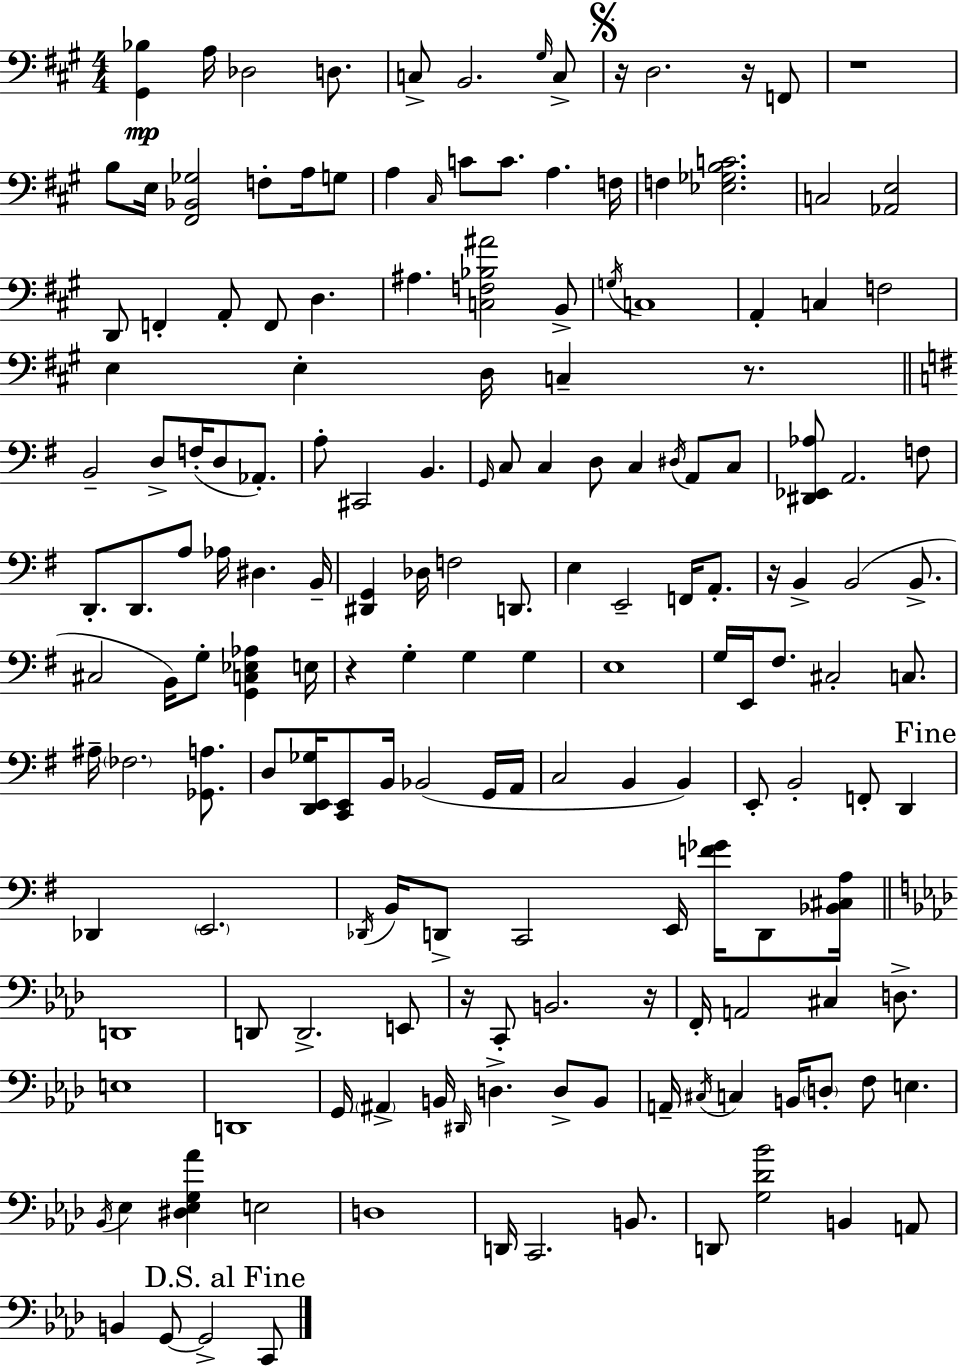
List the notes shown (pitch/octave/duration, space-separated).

[G#2,Bb3]/q A3/s Db3/h D3/e. C3/e B2/h. {G#3/s} C3/e R/s D3/h. R/s F2/e R/w B3/e E3/s [F#2,Bb2,Gb3]/h F3/e A3/s G3/e A3/q {C#3/s} C4/e C4/e. A3/q. F3/s F3/q [Eb3,Gb3,B3,C4]/h. C3/h [Ab2,E3]/h D2/e F2/q A2/e F2/e D3/q. A#3/q. [C3,F3,Bb3,A#4]/h B2/e {G3/s} C3/w A2/q C3/q F3/h E3/q E3/q D3/s C3/q R/e. B2/h D3/e F3/s D3/e Ab2/e. A3/e C#2/h B2/q. {G2/s} C3/e C3/q D3/e C3/q {D#3/s} A2/e C3/e [D#2,Eb2,Ab3]/e A2/h. F3/e D2/e. D2/e. A3/e Ab3/s D#3/q. B2/s [D#2,G2]/q Db3/s F3/h D2/e. E3/q E2/h F2/s A2/e. R/s B2/q B2/h B2/e. C#3/h B2/s G3/e [G2,C3,Eb3,Ab3]/q E3/s R/q G3/q G3/q G3/q E3/w G3/s E2/s F#3/e. C#3/h C3/e. A#3/s Fb3/h. [Gb2,A3]/e. D3/e [D2,E2,Gb3]/s [C2,E2]/e B2/s Bb2/h G2/s A2/s C3/h B2/q B2/q E2/e B2/h F2/e D2/q Db2/q E2/h. {Db2/s} B2/s D2/e C2/h E2/s [F4,Gb4]/s D2/e [Bb2,C#3,A3]/s D2/w D2/e D2/h. E2/e R/s C2/e B2/h. R/s F2/s A2/h C#3/q D3/e. E3/w D2/w G2/s A#2/q B2/s {D#2/s} D3/q. D3/e B2/e A2/s {C#3/s} C3/q B2/s D3/e F3/e E3/q. {Bb2/s} Eb3/q [D#3,Eb3,G3,Ab4]/q E3/h D3/w D2/s C2/h. B2/e. D2/e [G3,Db4,Bb4]/h B2/q A2/e B2/q G2/e G2/h C2/e